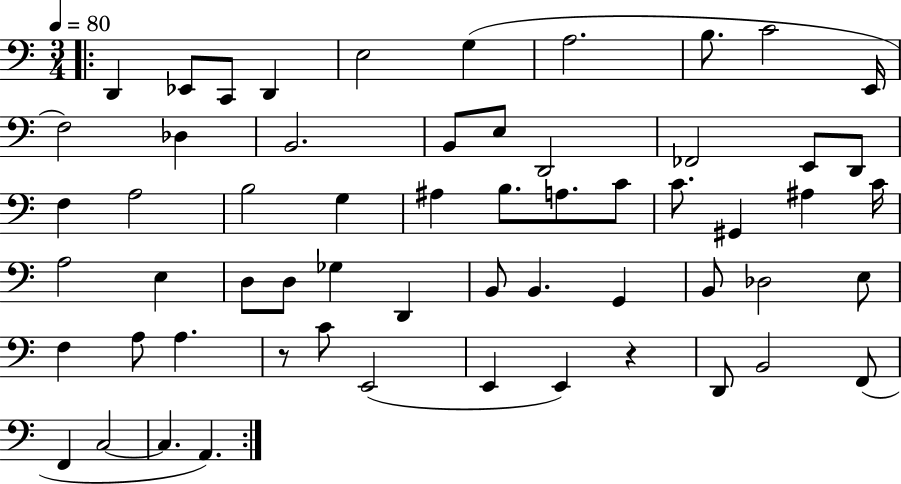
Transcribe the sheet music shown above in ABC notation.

X:1
T:
M:3/4
L:1/8
Q:1/4=80
K:C clef=bass
|: D,,2 _E,, C,, D,,2 | E,4 (G,2 | A,6 | B,3/2 C4 E,,/2 |
F,4) _D,2 | B,,6 | B,, E, D,,4 | _F,,4 E,, D,, |
F,2 A,4 | B,4 G,2 | ^A,2 B,3/2 =A,3/2 C | C3/2 ^G,,2 ^A,2 C/2 |
A,4 E,2 | D, D, _G,2 D,,2 | B,, B,,3 G,,2 | B,, _D,4 E, |
F,2 A, A,3 | z C (E,,4 | E,,2 E,,2) z2 | D,, B,,4 (F,, |
F,,2 C,4- | C,3 A,,3) :|